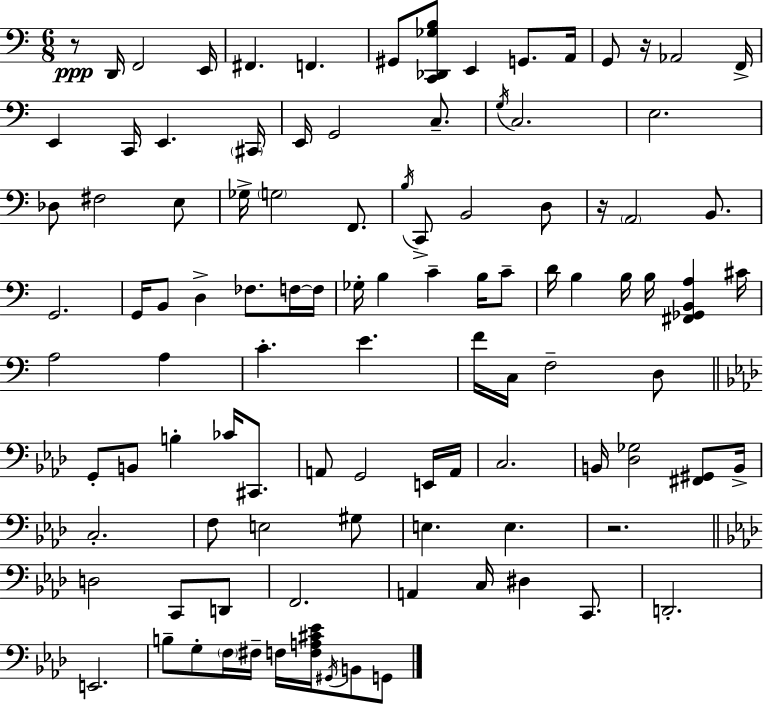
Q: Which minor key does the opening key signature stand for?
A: A minor